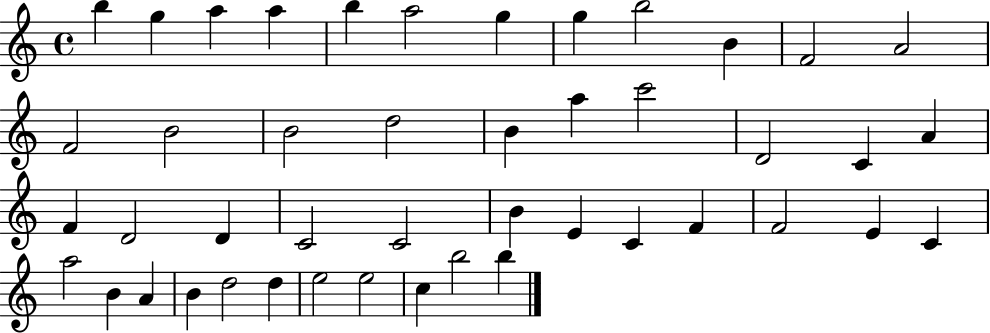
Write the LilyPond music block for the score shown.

{
  \clef treble
  \time 4/4
  \defaultTimeSignature
  \key c \major
  b''4 g''4 a''4 a''4 | b''4 a''2 g''4 | g''4 b''2 b'4 | f'2 a'2 | \break f'2 b'2 | b'2 d''2 | b'4 a''4 c'''2 | d'2 c'4 a'4 | \break f'4 d'2 d'4 | c'2 c'2 | b'4 e'4 c'4 f'4 | f'2 e'4 c'4 | \break a''2 b'4 a'4 | b'4 d''2 d''4 | e''2 e''2 | c''4 b''2 b''4 | \break \bar "|."
}